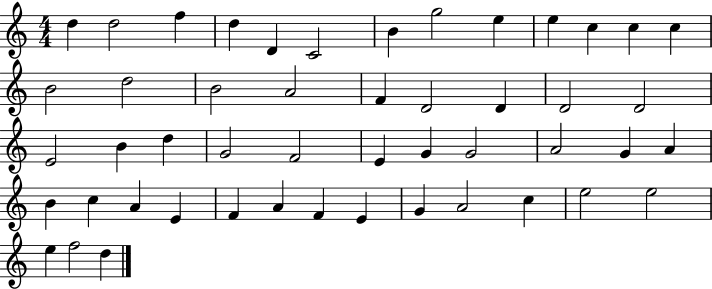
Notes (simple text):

D5/q D5/h F5/q D5/q D4/q C4/h B4/q G5/h E5/q E5/q C5/q C5/q C5/q B4/h D5/h B4/h A4/h F4/q D4/h D4/q D4/h D4/h E4/h B4/q D5/q G4/h F4/h E4/q G4/q G4/h A4/h G4/q A4/q B4/q C5/q A4/q E4/q F4/q A4/q F4/q E4/q G4/q A4/h C5/q E5/h E5/h E5/q F5/h D5/q